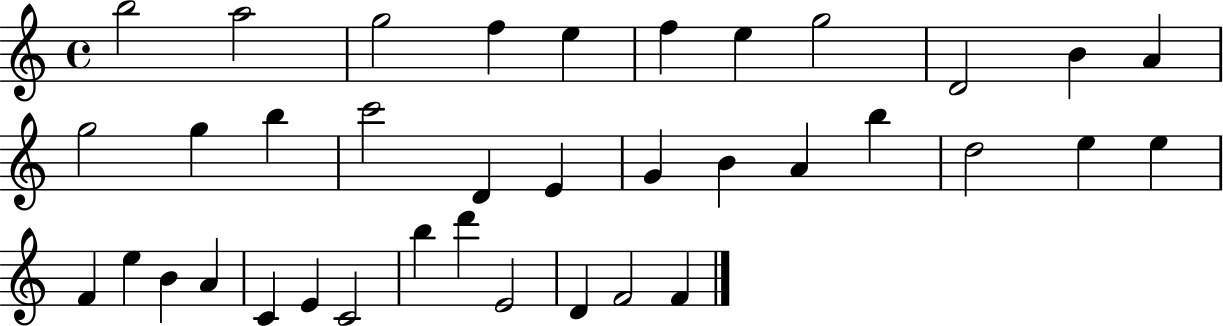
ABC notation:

X:1
T:
M:C
L:1/8
K:C
b4 a4 | g4 f2 e2 | f2 e2 g4 | D4 B2 A2 |
g4 g2 b2 | c'4 D2 E2 | G2 B2 A2 b2 | d4 e2 e2 |
F2 e2 B2 A2 | C2 E2 C4 | b2 d'2 E4 | D2 F4 F2 |]